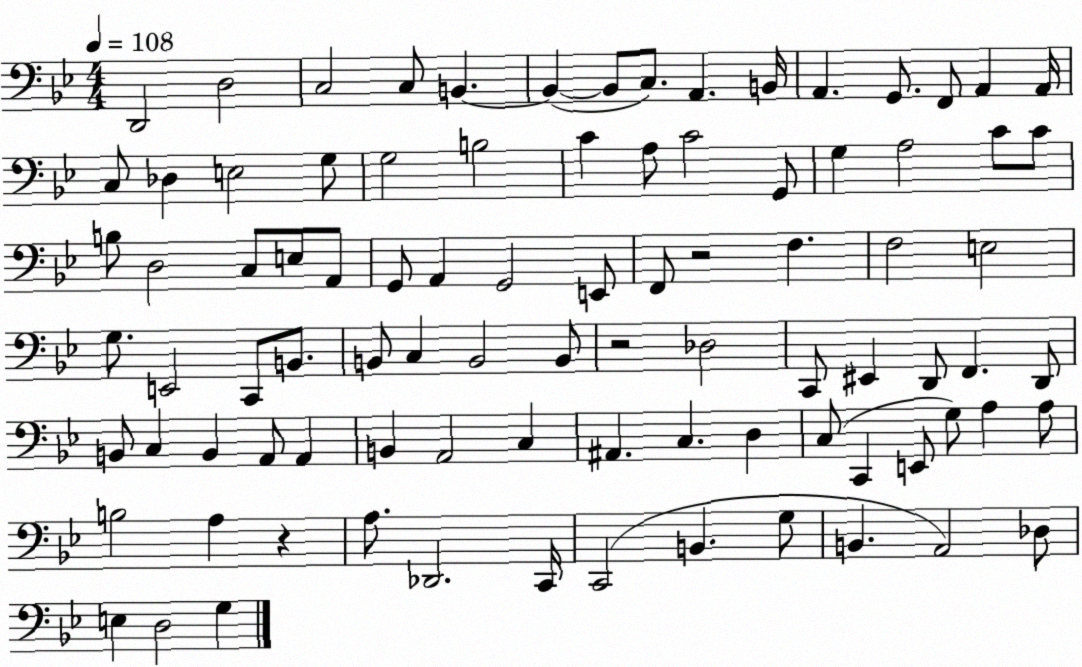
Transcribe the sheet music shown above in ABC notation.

X:1
T:
M:4/4
L:1/8
Q:1/4=108
K:Bb clef=bass
D,,4 D,4 | C,4 C, =B,,3- | (=B,,2- =B,, C,3/2) A,,3 =B,,/2 | A,,3 G,,3/2 F,, A,,2 A,,/2 |
C, _D,2 =E,4 G, | G,4 =B,4 | C2 A, C4 G,, | G,2 A,4 C C |
=B, D,4 C, =E, A,, | G,, A,,2 G,,4 =E,, | F,, z4 F,3 | F,4 =E,4 |
G,3/2 =E,,4 C,, =B,,3/2 | =B,, C,2 =B,,4 =B,, | z4 _D,4 | C,, ^E,,2 D,, F,,3 D,, |
=B,, C,2 =B,,2 A,, A,,2 | =B,,2 A,,4 C,2 | ^A,,3 C,3 D,2 | (C, C,,2 =E,, G,) A,2 A, |
=B,4 A,2 z2 | A,3/2 _D,,6 C,,/2 | (C,,4 =B,,3 G, | =B,,3 A,,4) _D, |
=E,2 D,4 G,2 |]